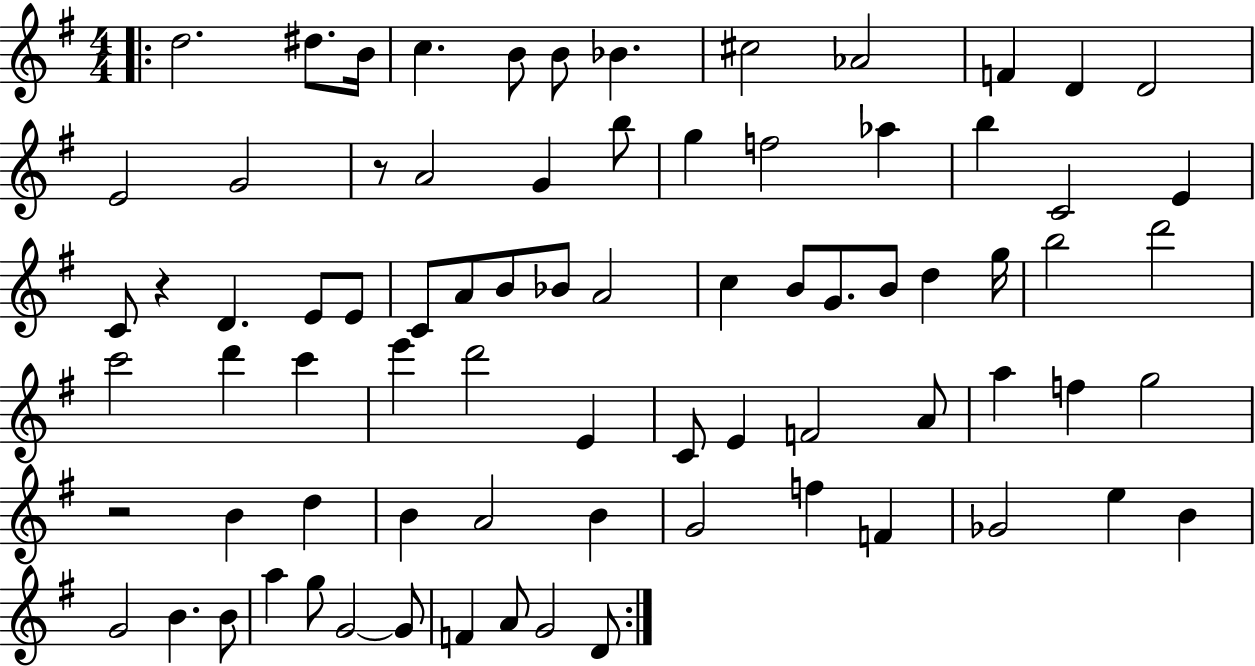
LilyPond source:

{
  \clef treble
  \numericTimeSignature
  \time 4/4
  \key g \major
  \repeat volta 2 { \bar ".|:" d''2. dis''8. b'16 | c''4. b'8 b'8 bes'4. | cis''2 aes'2 | f'4 d'4 d'2 | \break e'2 g'2 | r8 a'2 g'4 b''8 | g''4 f''2 aes''4 | b''4 c'2 e'4 | \break c'8 r4 d'4. e'8 e'8 | c'8 a'8 b'8 bes'8 a'2 | c''4 b'8 g'8. b'8 d''4 g''16 | b''2 d'''2 | \break c'''2 d'''4 c'''4 | e'''4 d'''2 e'4 | c'8 e'4 f'2 a'8 | a''4 f''4 g''2 | \break r2 b'4 d''4 | b'4 a'2 b'4 | g'2 f''4 f'4 | ges'2 e''4 b'4 | \break g'2 b'4. b'8 | a''4 g''8 g'2~ g'8 | f'4 a'8 g'2 d'8 | }
}